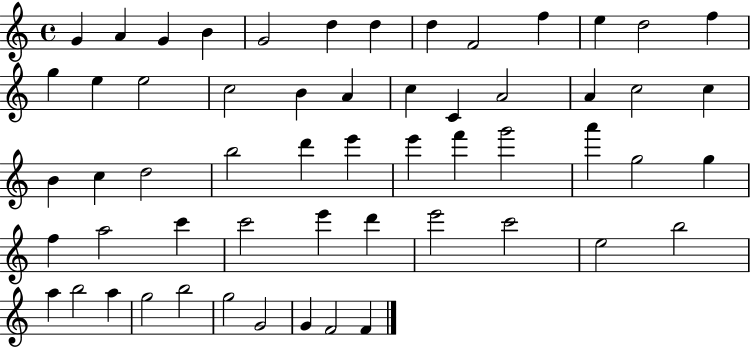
G4/q A4/q G4/q B4/q G4/h D5/q D5/q D5/q F4/h F5/q E5/q D5/h F5/q G5/q E5/q E5/h C5/h B4/q A4/q C5/q C4/q A4/h A4/q C5/h C5/q B4/q C5/q D5/h B5/h D6/q E6/q E6/q F6/q G6/h A6/q G5/h G5/q F5/q A5/h C6/q C6/h E6/q D6/q E6/h C6/h E5/h B5/h A5/q B5/h A5/q G5/h B5/h G5/h G4/h G4/q F4/h F4/q